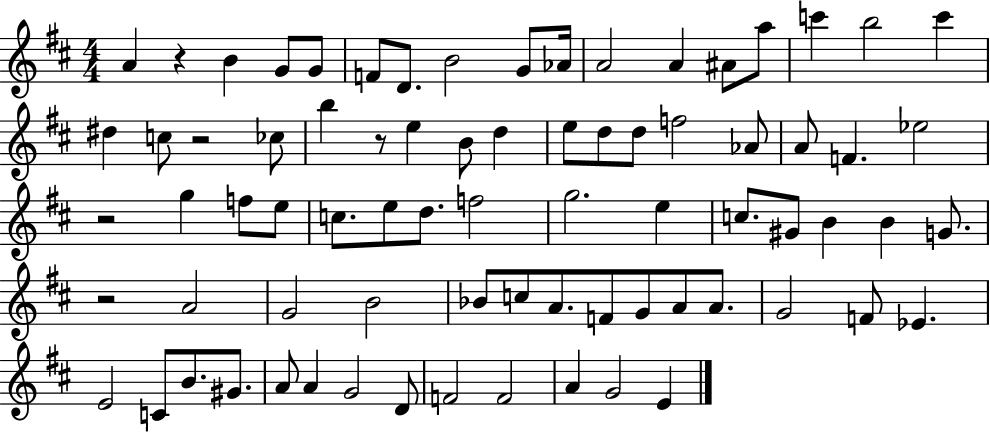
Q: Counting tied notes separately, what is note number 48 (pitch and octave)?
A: B4